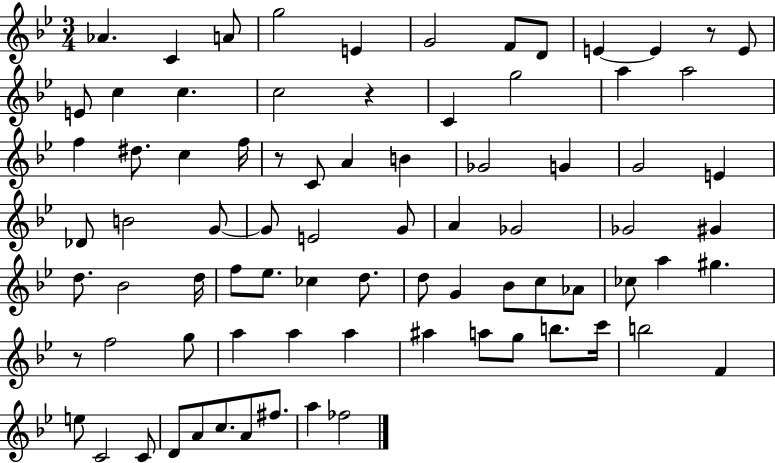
Ab4/q. C4/q A4/e G5/h E4/q G4/h F4/e D4/e E4/q E4/q R/e E4/e E4/e C5/q C5/q. C5/h R/q C4/q G5/h A5/q A5/h F5/q D#5/e. C5/q F5/s R/e C4/e A4/q B4/q Gb4/h G4/q G4/h E4/q Db4/e B4/h G4/e G4/e E4/h G4/e A4/q Gb4/h Gb4/h G#4/q D5/e. Bb4/h D5/s F5/e Eb5/e. Cb5/q D5/e. D5/e G4/q Bb4/e C5/e Ab4/e Cb5/e A5/q G#5/q. R/e F5/h G5/e A5/q A5/q A5/q A#5/q A5/e G5/e B5/e. C6/s B5/h F4/q E5/e C4/h C4/e D4/e A4/e C5/e. A4/e F#5/e. A5/q Fb5/h